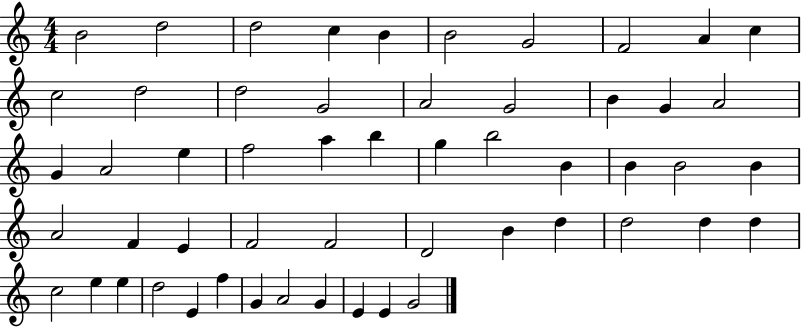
X:1
T:
M:4/4
L:1/8
K:C
B4 d4 | d4 c2 B2 | B4 G4 | F4 A2 c2 |
c4 d4 | d4 G4 | A4 G4 | B2 G2 A4 |
G2 A4 e2 | f4 a2 b2 | g2 b4 B2 | B2 B4 B2 |
A4 F2 E2 | F4 F4 | D4 B2 d2 | d4 d2 d2 |
c4 e2 e2 | d4 E2 f2 | G2 A4 G2 | E2 E2 G4 |]